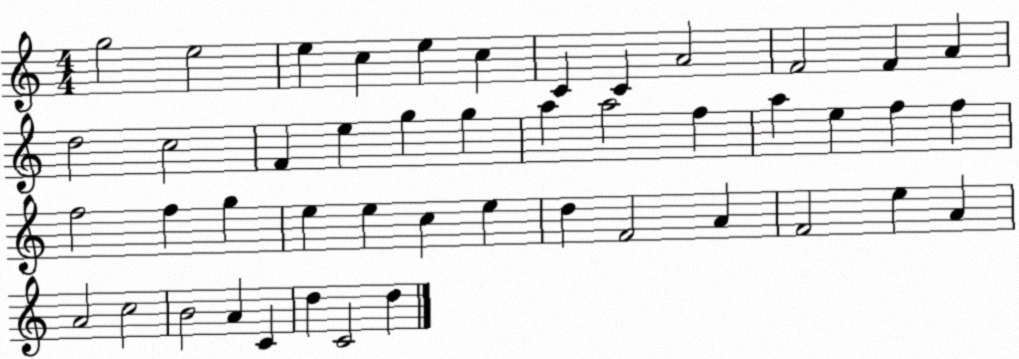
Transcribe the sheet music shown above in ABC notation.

X:1
T:
M:4/4
L:1/8
K:C
g4 e4 | e2 c2 e2 c2 | C2 C2 A4 | F4 F2 A2 |
d4 c4 | F2 e2 g2 g2 | a2 a4 f2 | a2 e2 f2 f2 |
f4 f2 g2 | e2 e2 c2 e2 | d2 F4 A2 | F4 e2 A2 |
A4 c4 | B4 A2 C2 | d2 C4 d2 |]